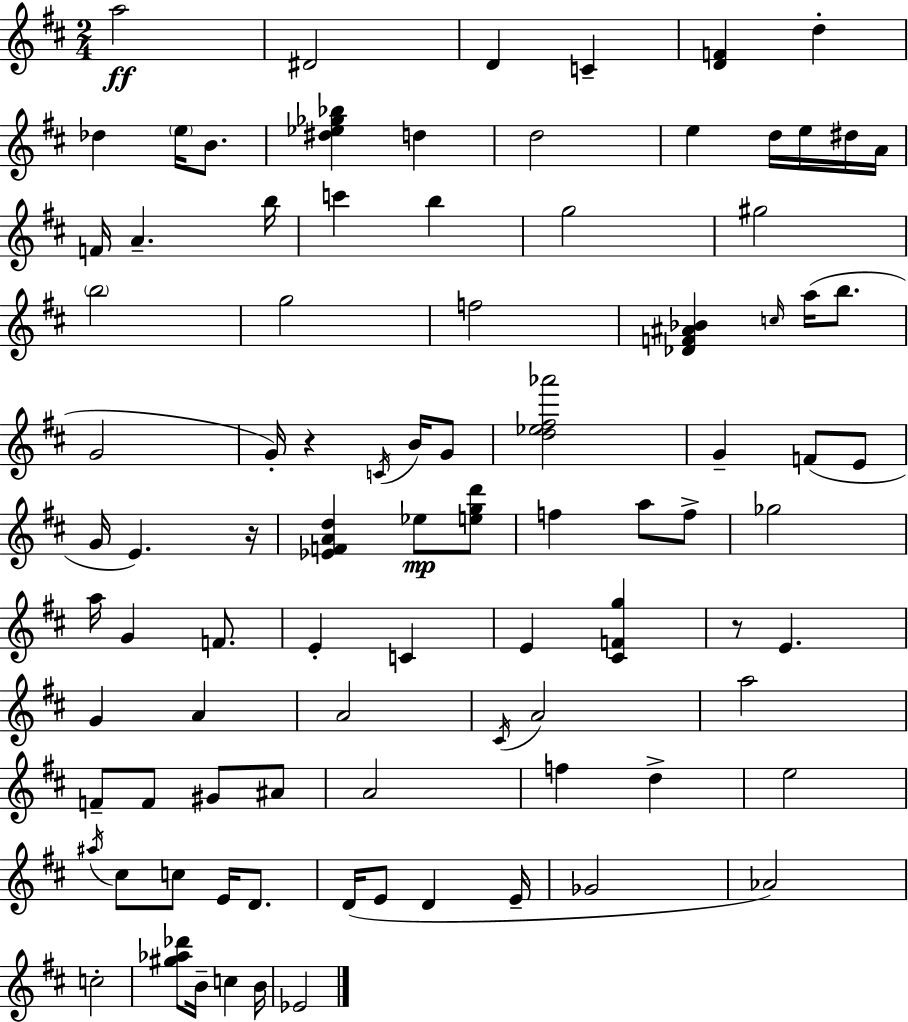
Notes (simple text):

A5/h D#4/h D4/q C4/q [D4,F4]/q D5/q Db5/q E5/s B4/e. [D#5,Eb5,Gb5,Bb5]/q D5/q D5/h E5/q D5/s E5/s D#5/s A4/s F4/s A4/q. B5/s C6/q B5/q G5/h G#5/h B5/h G5/h F5/h [Db4,F4,A#4,Bb4]/q {C5/s} A5/s B5/e. G4/h G4/s R/q {C4/s} B4/s G4/e [D5,Eb5,F#5,Ab6]/h G4/q F4/e E4/e G4/s E4/q. R/s [Eb4,F4,A4,D5]/q Eb5/e [E5,G5,D6]/e F5/q A5/e F5/e Gb5/h A5/s G4/q F4/e. E4/q C4/q E4/q [C#4,F4,G5]/q R/e E4/q. G4/q A4/q A4/h {C#4/s} A4/h A5/h F4/e F4/e G#4/e A#4/e A4/h F5/q D5/q E5/h {A#5/s} C#5/e C5/e E4/s D4/e. D4/s E4/e D4/q E4/s Gb4/h Ab4/h C5/h [G#5,Ab5,Db6]/e B4/s C5/q B4/s Eb4/h